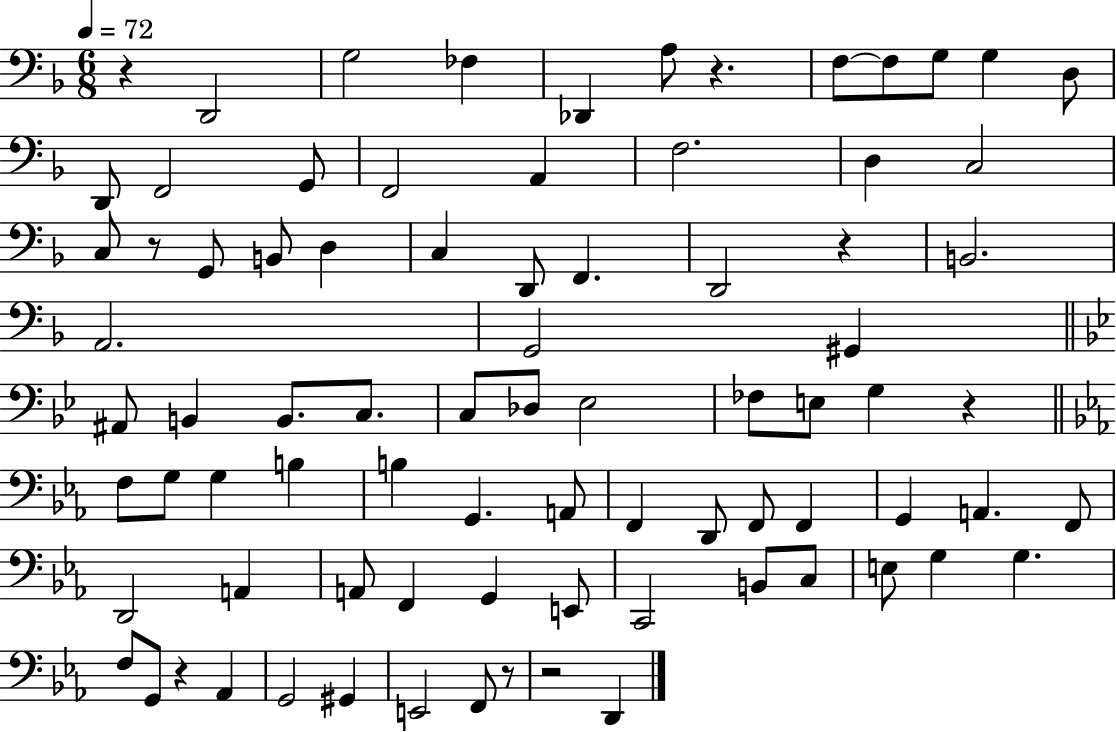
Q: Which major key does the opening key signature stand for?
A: F major